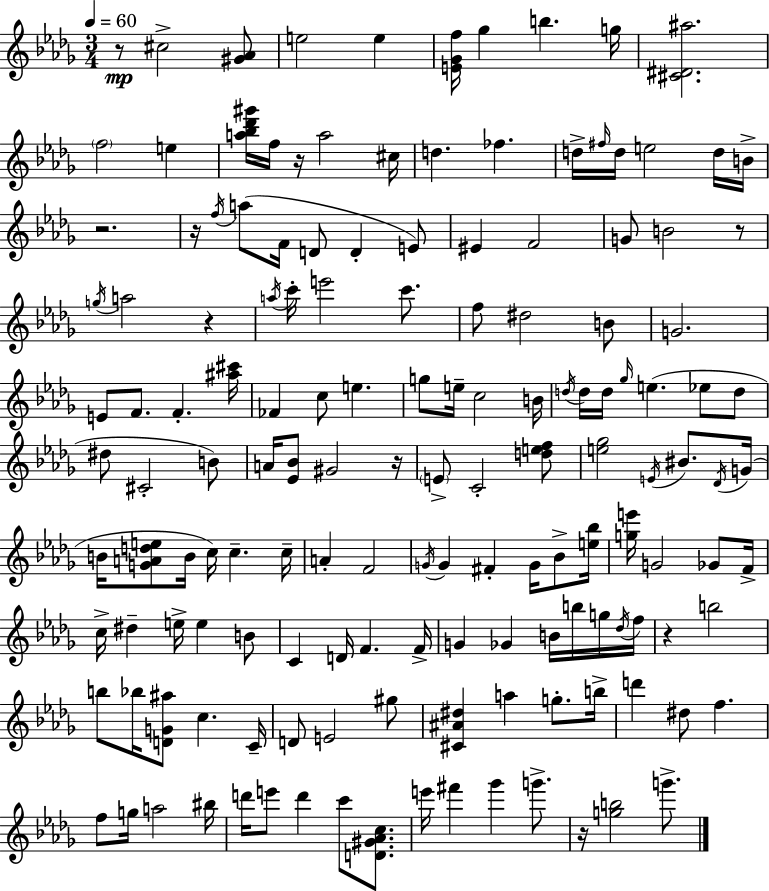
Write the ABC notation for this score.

X:1
T:
M:3/4
L:1/8
Q:1/4=60
K:Bbm
!mp!z !accent!^c4 [^GA] | =e4 =e2 | [=EGf]/2 g2 =b3 =g/2 | [^C^D^a]6 |
f4 =e2 | [=abd'^g']/2 f/2 z/2 =a4 ^c/2 | =d3 _f3 | !accent!=d/2 {^f/2} =d/2 =e4 =d/2 !accent!=B/2 |
z6 | z/2 {/f/2} (=a F/2 =D .=D2 =E) | ^E2 F4 | =G =B4 z |
{/=g/2} =a4 z2 | {/=a/2} .c'/2 =e'4 c'3/2 | f ^d4 =B | =G6 |
=E F3/2 .F3 [^a^c']/2 | _F2 c =e3 | =g !tenuto!=e/2 c4 =B/2 | {/=d/2} =d/2 =d/2 {g/2} (=e3 _e =d |
^d .^C4 =B) | =A/2 [EB] ^G4 z/2 | !accent!=E .C4 [=d=ef] | [=eg]4 {/=E/2} ^B3/2 {/D/2} (=G/2 |
=B/2 [=G=A=d=e] =B/2 c/2) !tenuto!c3 !tenuto!c/2 | .=A2 F4 | {/=G/2} =G2 .^F2 =G/2 !accent!B [=eb]/2 | [=g=e']/2 =G4 _G !accent!F/2 |
!accent!c/2 !tenuto!^d2 !accent!=e/2 =e2 =B | C2 =D/2 F3 !accent!F/2 | =G2 _G2 =B/2 =b/2 =g/2 {/d/2} f/2 | z2 =b4 |
=b _b/2 [=D=G^a] c3 !tenuto!C/2 | =D =E4 ^g | [^C^A^d]2 =a2 .=g3/2 !accent!=b/2 | =d'2 ^d f3 |
f =g/2 =a4 ^b/2 | =d'/2 =e' =d'2 c' [=D^GAc]3/2 | =e'/2 ^f'2 g'2 !accent!=g'3/2 | z/2 [=g=b]4 !accent!=g'3/2 |]